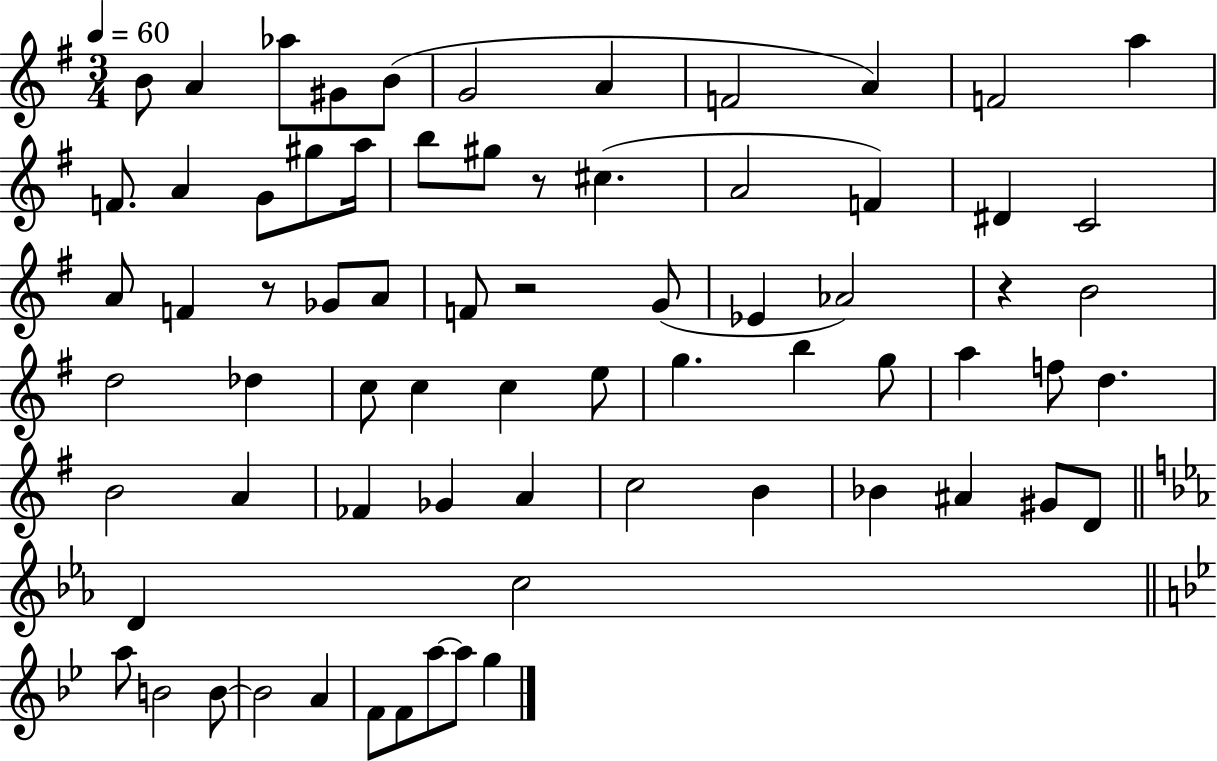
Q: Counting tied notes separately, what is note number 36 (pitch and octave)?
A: C5